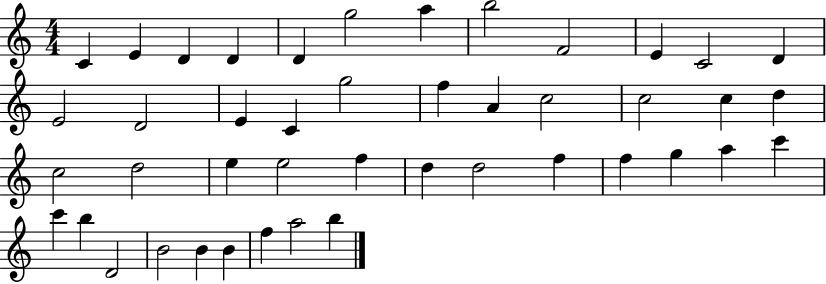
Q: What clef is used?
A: treble